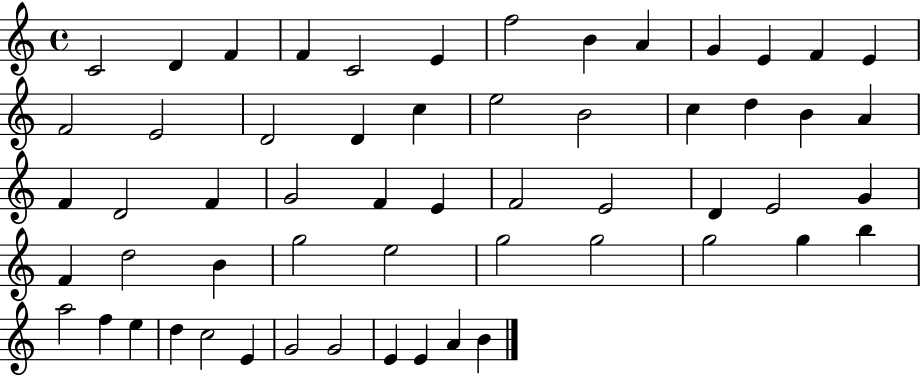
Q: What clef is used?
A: treble